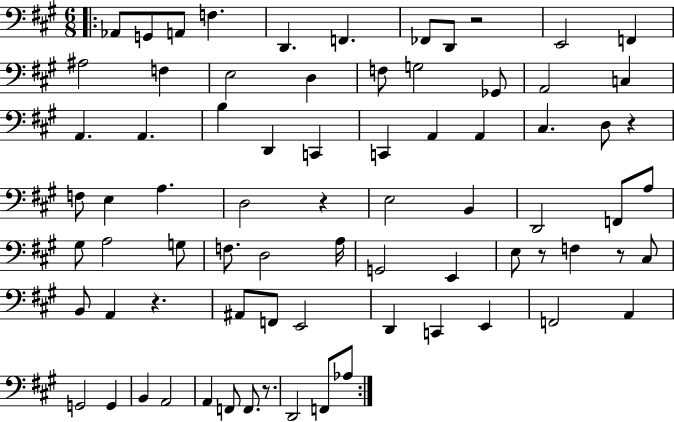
{
  \clef bass
  \numericTimeSignature
  \time 6/8
  \key a \major
  \repeat volta 2 { \bar ".|:" aes,8 g,8 a,8 f4. | d,4. f,4. | fes,8 d,8 r2 | e,2 f,4 | \break ais2 f4 | e2 d4 | f8 g2 ges,8 | a,2 c4 | \break a,4. a,4. | b4 d,4 c,4 | c,4 a,4 a,4 | cis4. d8 r4 | \break f8 e4 a4. | d2 r4 | e2 b,4 | d,2 f,8 a8 | \break gis8 a2 g8 | f8. d2 a16 | g,2 e,4 | e8 r8 f4 r8 cis8 | \break b,8 a,4 r4. | ais,8 f,8 e,2 | d,4 c,4 e,4 | f,2 a,4 | \break g,2 g,4 | b,4 a,2 | a,4 f,8 f,8. r8. | d,2 f,8 aes8 | \break }
}